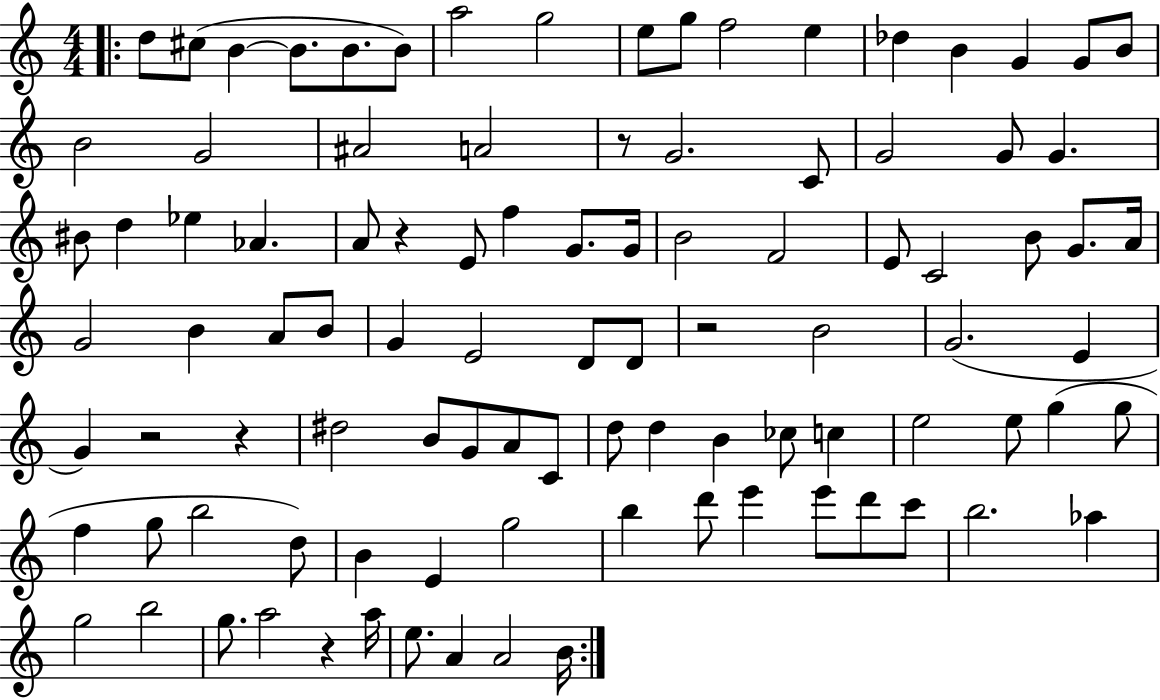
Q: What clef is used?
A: treble